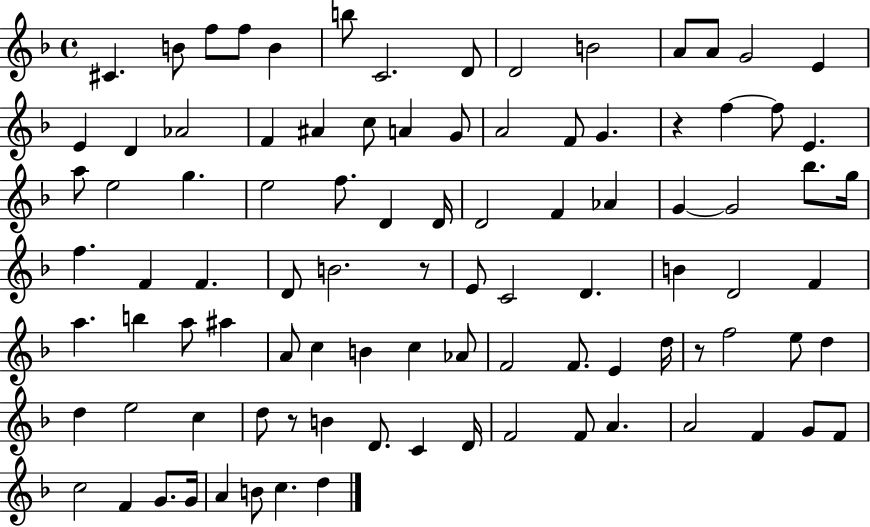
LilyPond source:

{
  \clef treble
  \time 4/4
  \defaultTimeSignature
  \key f \major
  cis'4. b'8 f''8 f''8 b'4 | b''8 c'2. d'8 | d'2 b'2 | a'8 a'8 g'2 e'4 | \break e'4 d'4 aes'2 | f'4 ais'4 c''8 a'4 g'8 | a'2 f'8 g'4. | r4 f''4~ f''8 e'4. | \break a''8 e''2 g''4. | e''2 f''8. d'4 d'16 | d'2 f'4 aes'4 | g'4~ g'2 bes''8. g''16 | \break f''4. f'4 f'4. | d'8 b'2. r8 | e'8 c'2 d'4. | b'4 d'2 f'4 | \break a''4. b''4 a''8 ais''4 | a'8 c''4 b'4 c''4 aes'8 | f'2 f'8. e'4 d''16 | r8 f''2 e''8 d''4 | \break d''4 e''2 c''4 | d''8 r8 b'4 d'8. c'4 d'16 | f'2 f'8 a'4. | a'2 f'4 g'8 f'8 | \break c''2 f'4 g'8. g'16 | a'4 b'8 c''4. d''4 | \bar "|."
}